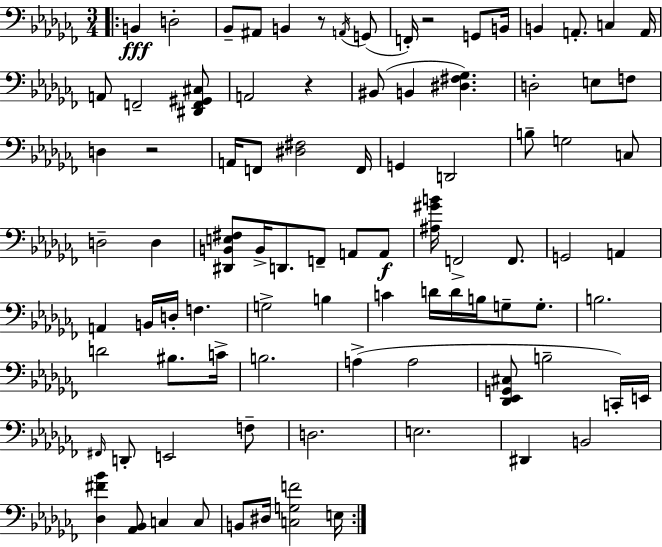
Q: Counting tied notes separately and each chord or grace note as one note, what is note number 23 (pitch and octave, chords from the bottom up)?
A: E3